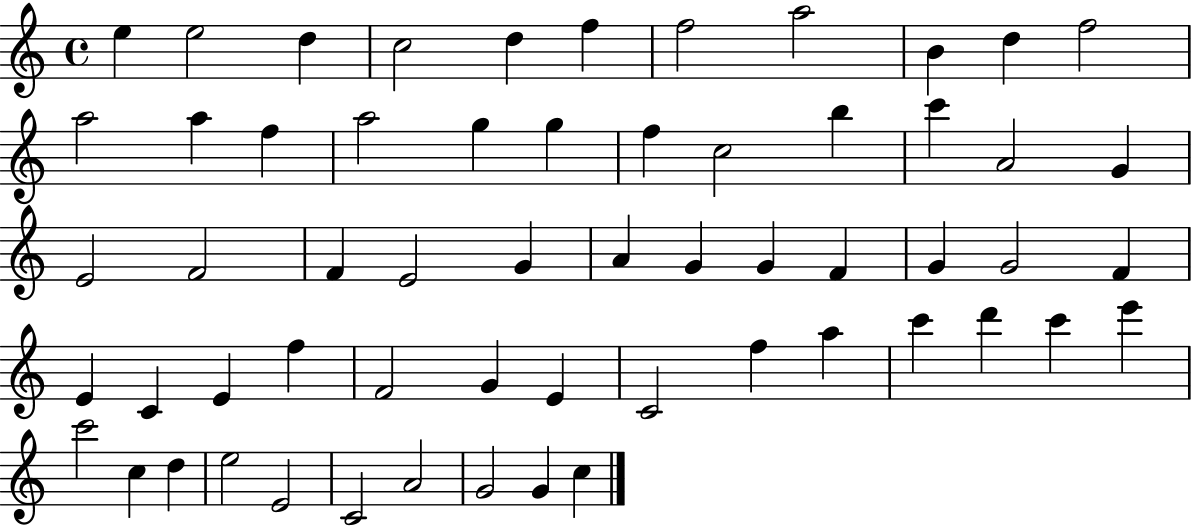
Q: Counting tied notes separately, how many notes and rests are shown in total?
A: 59